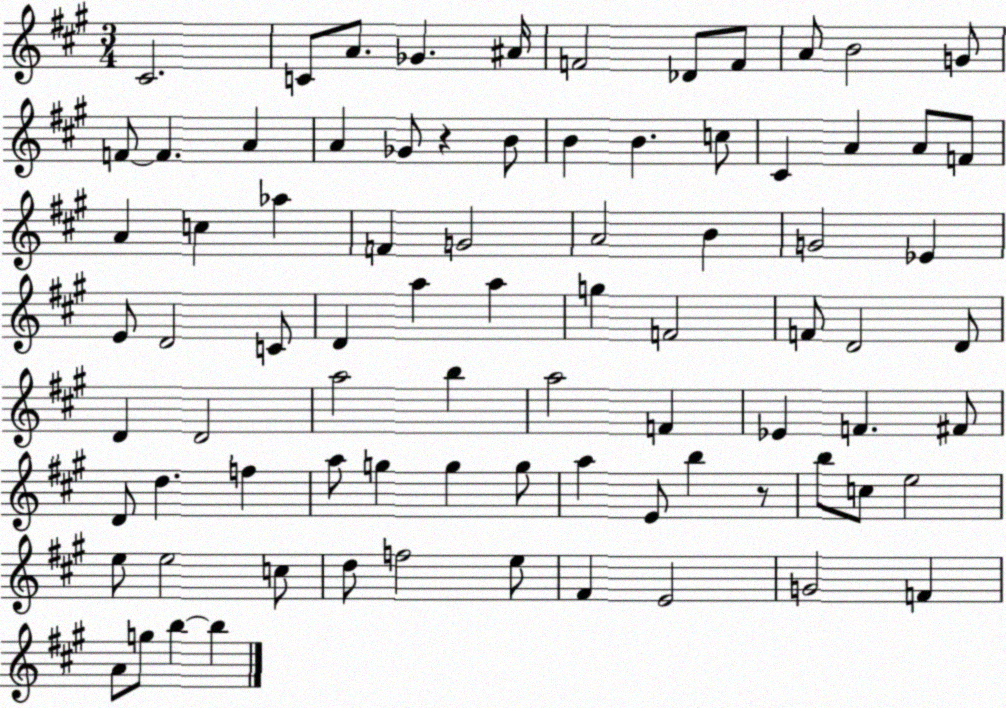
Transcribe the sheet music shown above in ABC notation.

X:1
T:
M:3/4
L:1/8
K:A
C6 | =C A3/2 _G3 ^A/2 | =F4 _D =F | A B4 =G |
=F- =F3 A2 | A2 _G z2 B | B2 B3 =c | C2 A2 A =F |
A2 =c2 _a2 | =F2 =G4 | A4 B2 | =G4 _E2 |
E D4 =C | D2 a2 a2 | =g2 =F4 | =F D4 D |
D2 D4 | a4 b2 | a4 =F2 | _E2 =F3 ^F |
D d3 =f2 | a =g2 =g2 =g | a2 E b2 z | b =c e4 |
e e4 =c | d =f4 e | F2 E4 | =G4 =F2 |
A =g b2- b2 |]